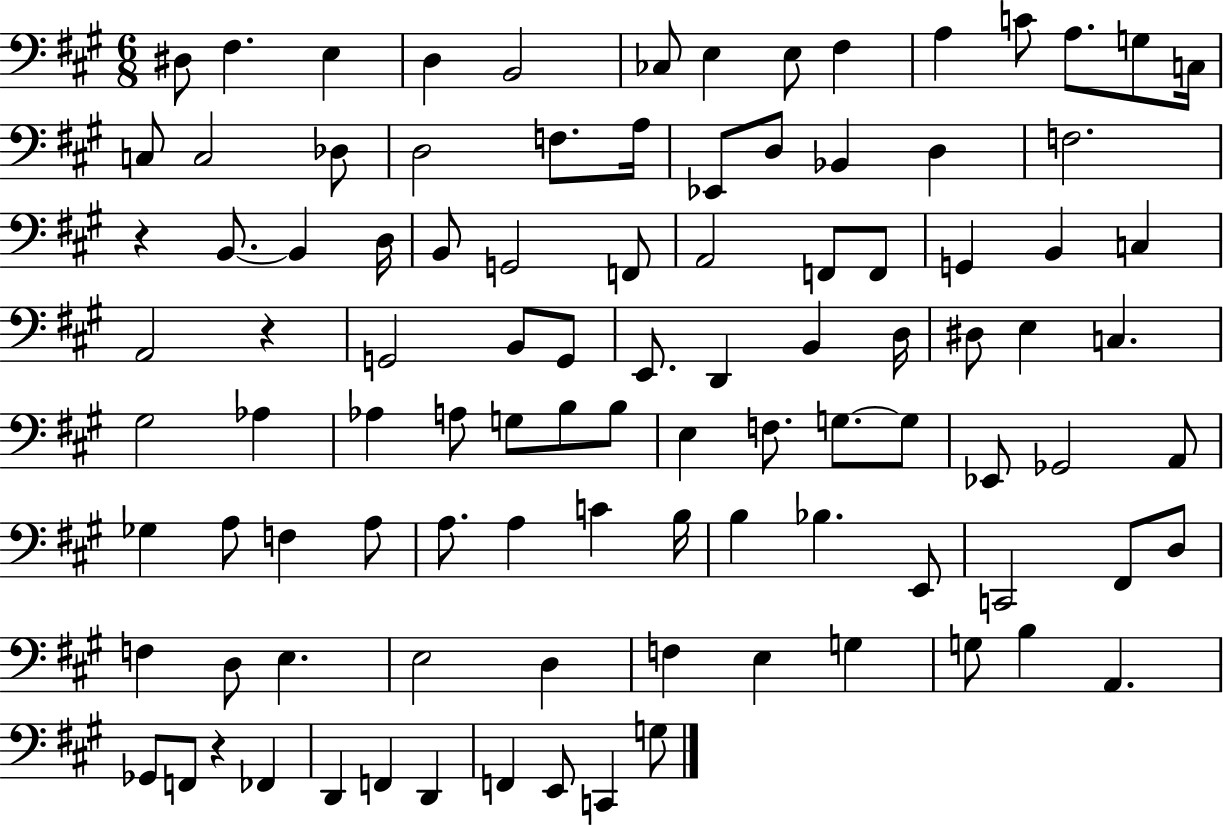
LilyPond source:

{
  \clef bass
  \numericTimeSignature
  \time 6/8
  \key a \major
  dis8 fis4. e4 | d4 b,2 | ces8 e4 e8 fis4 | a4 c'8 a8. g8 c16 | \break c8 c2 des8 | d2 f8. a16 | ees,8 d8 bes,4 d4 | f2. | \break r4 b,8.~ b,4 d16 | b,8 g,2 f,8 | a,2 f,8 f,8 | g,4 b,4 c4 | \break a,2 r4 | g,2 b,8 g,8 | e,8. d,4 b,4 d16 | dis8 e4 c4. | \break gis2 aes4 | aes4 a8 g8 b8 b8 | e4 f8. g8.~ g8 | ees,8 ges,2 a,8 | \break ges4 a8 f4 a8 | a8. a4 c'4 b16 | b4 bes4. e,8 | c,2 fis,8 d8 | \break f4 d8 e4. | e2 d4 | f4 e4 g4 | g8 b4 a,4. | \break ges,8 f,8 r4 fes,4 | d,4 f,4 d,4 | f,4 e,8 c,4 g8 | \bar "|."
}